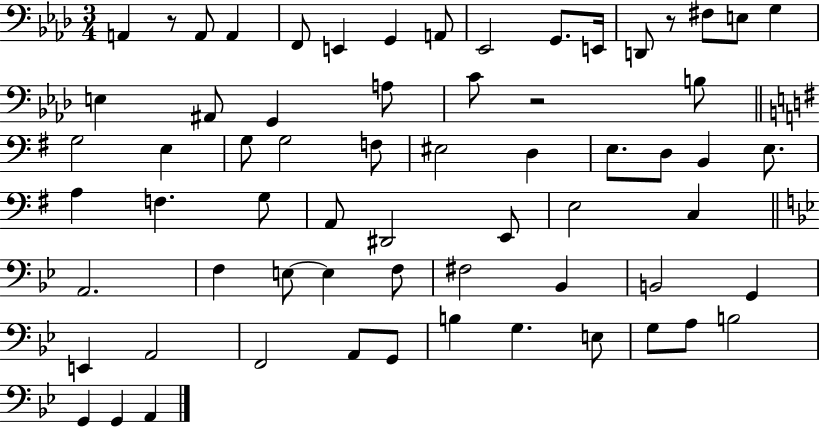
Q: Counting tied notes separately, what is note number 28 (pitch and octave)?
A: E3